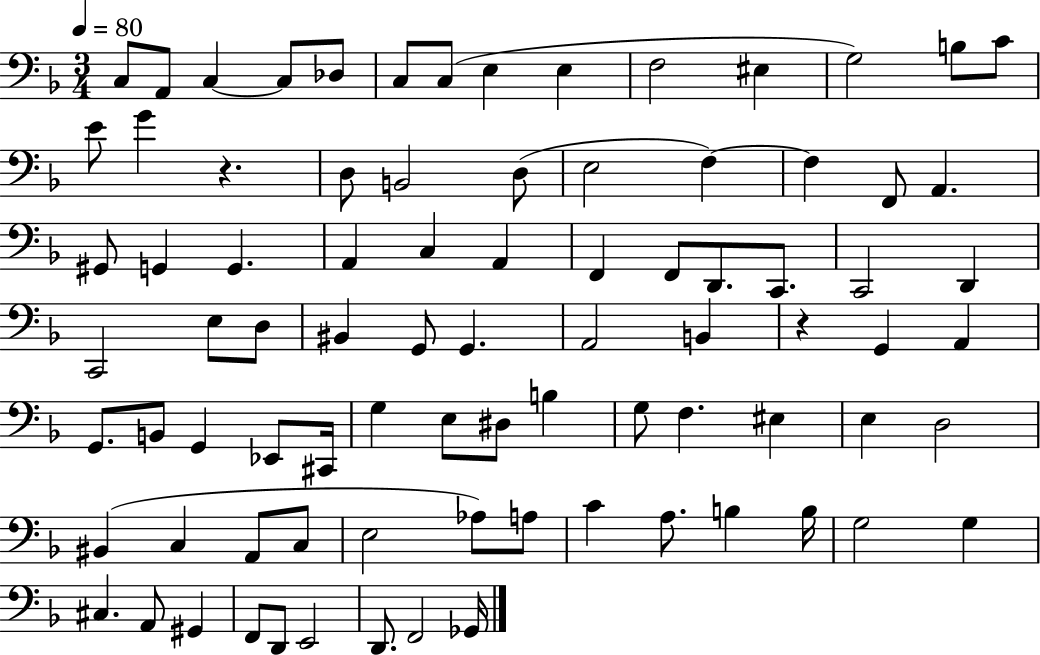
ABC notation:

X:1
T:
M:3/4
L:1/8
Q:1/4=80
K:F clef=bass
C, A,, C,2- C, _D, | C, (C, E,2 E,2 | F,4 ^E,2 | G,4) =B, C |
E G2 z3 | D, =B,,4 (D, | E,4 F,2-) | F,2 F,, A,,3 |
^G,, =G,,2 =G,,3 | A,,2 C,2 A,,2 | F,,2 F,, D,,3/2 C,,3/2 | C,,4 D,,2 |
C,,4 E, D, | ^B,,2 G,, G,,3 | A,,4 =B,,2 | z2 G,,2 A,,2 |
G,,3/2 =B,, G,,2 _E,, ^C,,/2 | G,2 E, ^D, =B,2 | G, F,3 ^E,2 | E,2 D,4 |
(^B,,2 C,2 A,, C, | E,4 _A,) =A, | C2 A,3/2 =B,2 =B,/2 | G,4 G,2 |
^C,3 A,, ^G,,2 | F,, D,, E,,4 | D,,3/2 F,,4 _G,,/2 |]